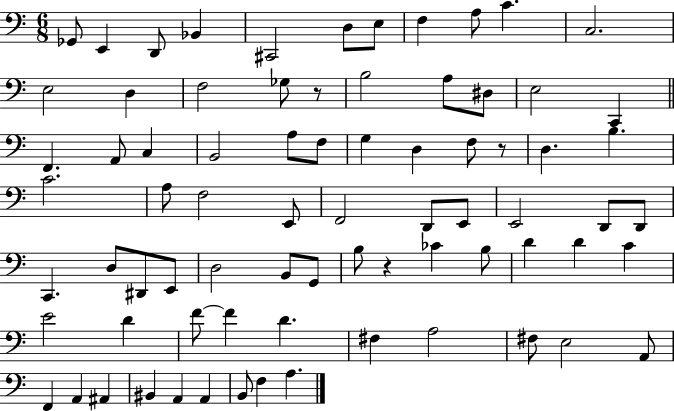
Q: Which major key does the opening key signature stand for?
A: C major